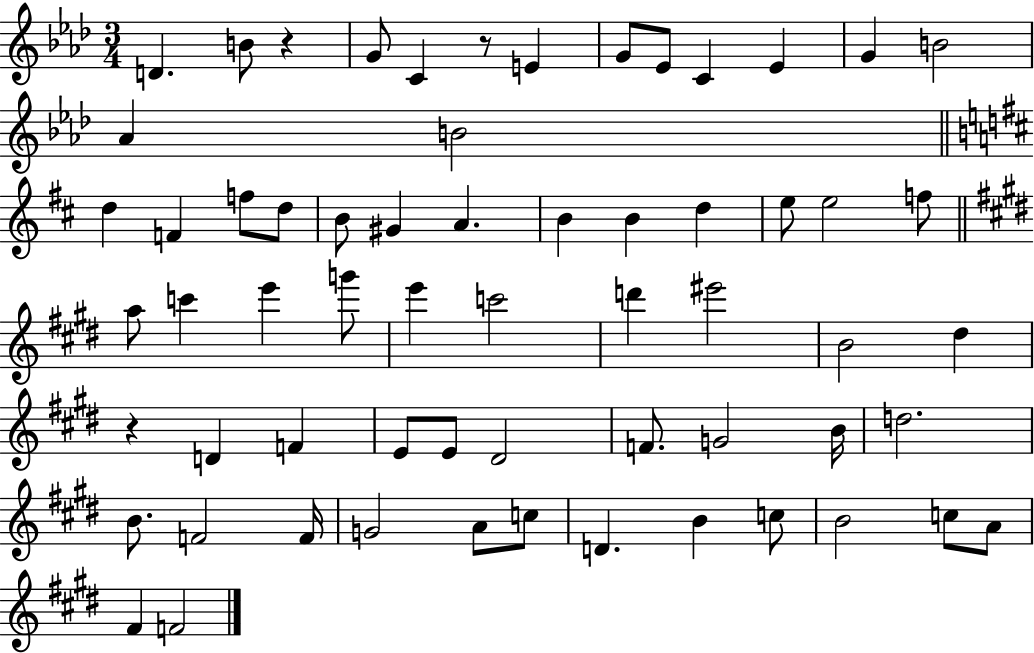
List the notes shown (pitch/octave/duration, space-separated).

D4/q. B4/e R/q G4/e C4/q R/e E4/q G4/e Eb4/e C4/q Eb4/q G4/q B4/h Ab4/q B4/h D5/q F4/q F5/e D5/e B4/e G#4/q A4/q. B4/q B4/q D5/q E5/e E5/h F5/e A5/e C6/q E6/q G6/e E6/q C6/h D6/q E#6/h B4/h D#5/q R/q D4/q F4/q E4/e E4/e D#4/h F4/e. G4/h B4/s D5/h. B4/e. F4/h F4/s G4/h A4/e C5/e D4/q. B4/q C5/e B4/h C5/e A4/e F#4/q F4/h